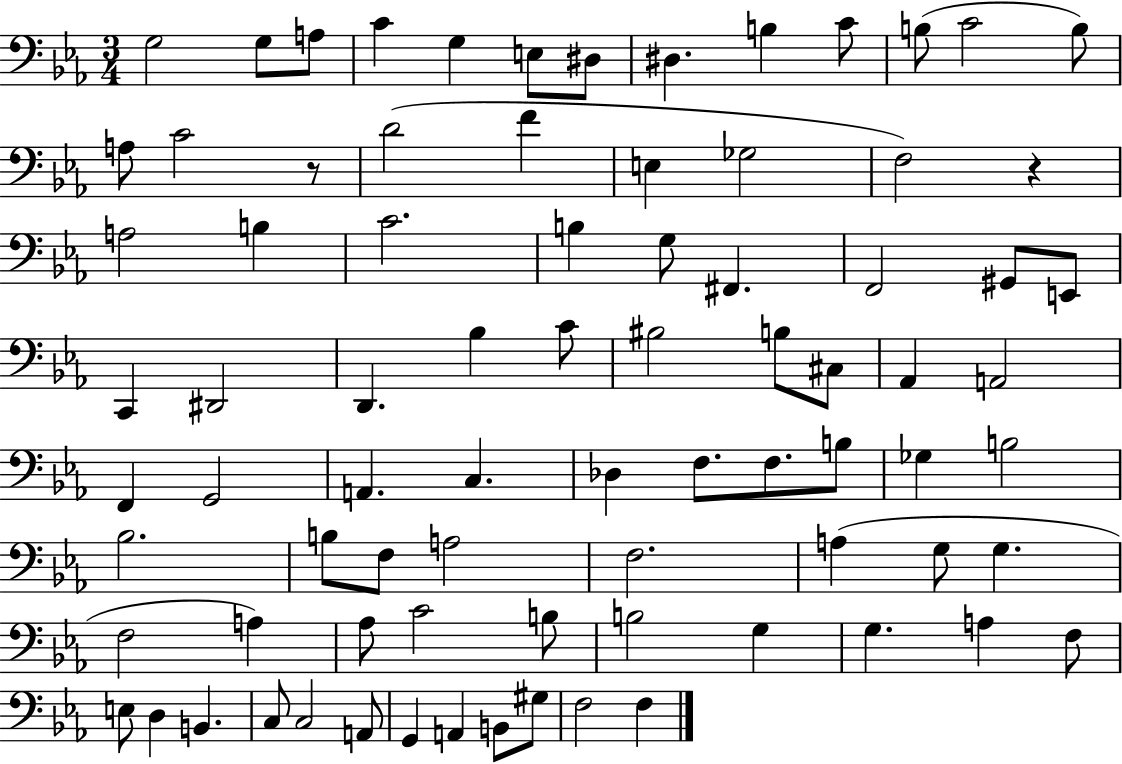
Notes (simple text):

G3/h G3/e A3/e C4/q G3/q E3/e D#3/e D#3/q. B3/q C4/e B3/e C4/h B3/e A3/e C4/h R/e D4/h F4/q E3/q Gb3/h F3/h R/q A3/h B3/q C4/h. B3/q G3/e F#2/q. F2/h G#2/e E2/e C2/q D#2/h D2/q. Bb3/q C4/e B#3/h B3/e C#3/e Ab2/q A2/h F2/q G2/h A2/q. C3/q. Db3/q F3/e. F3/e. B3/e Gb3/q B3/h Bb3/h. B3/e F3/e A3/h F3/h. A3/q G3/e G3/q. F3/h A3/q Ab3/e C4/h B3/e B3/h G3/q G3/q. A3/q F3/e E3/e D3/q B2/q. C3/e C3/h A2/e G2/q A2/q B2/e G#3/e F3/h F3/q